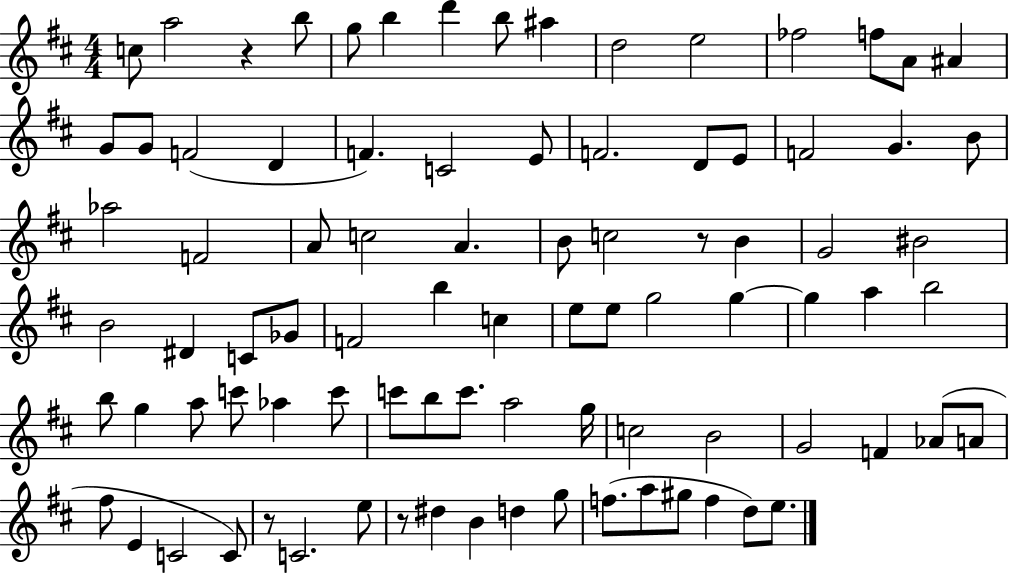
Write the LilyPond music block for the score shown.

{
  \clef treble
  \numericTimeSignature
  \time 4/4
  \key d \major
  c''8 a''2 r4 b''8 | g''8 b''4 d'''4 b''8 ais''4 | d''2 e''2 | fes''2 f''8 a'8 ais'4 | \break g'8 g'8 f'2( d'4 | f'4.) c'2 e'8 | f'2. d'8 e'8 | f'2 g'4. b'8 | \break aes''2 f'2 | a'8 c''2 a'4. | b'8 c''2 r8 b'4 | g'2 bis'2 | \break b'2 dis'4 c'8 ges'8 | f'2 b''4 c''4 | e''8 e''8 g''2 g''4~ | g''4 a''4 b''2 | \break b''8 g''4 a''8 c'''8 aes''4 c'''8 | c'''8 b''8 c'''8. a''2 g''16 | c''2 b'2 | g'2 f'4 aes'8( a'8 | \break fis''8 e'4 c'2 c'8) | r8 c'2. e''8 | r8 dis''4 b'4 d''4 g''8 | f''8.( a''8 gis''8 f''4 d''8) e''8. | \break \bar "|."
}